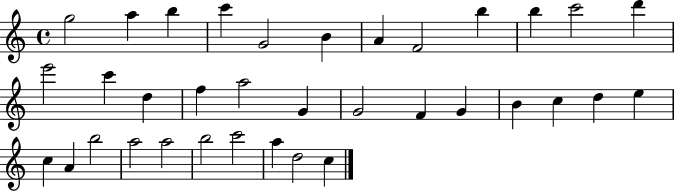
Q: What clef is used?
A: treble